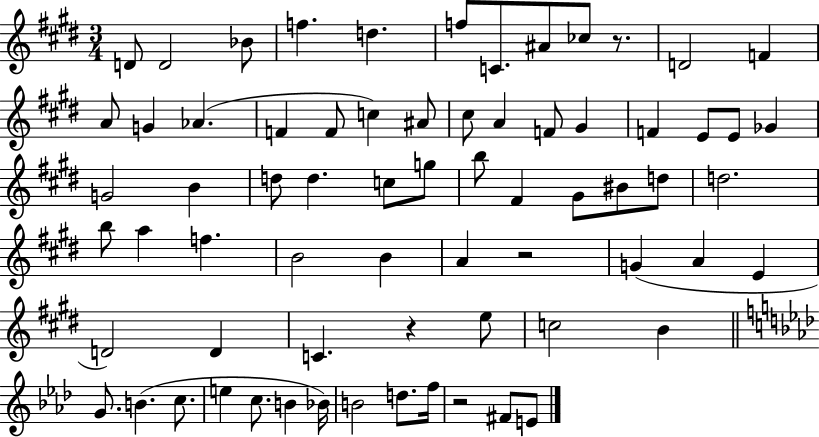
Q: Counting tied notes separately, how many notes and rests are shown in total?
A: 69